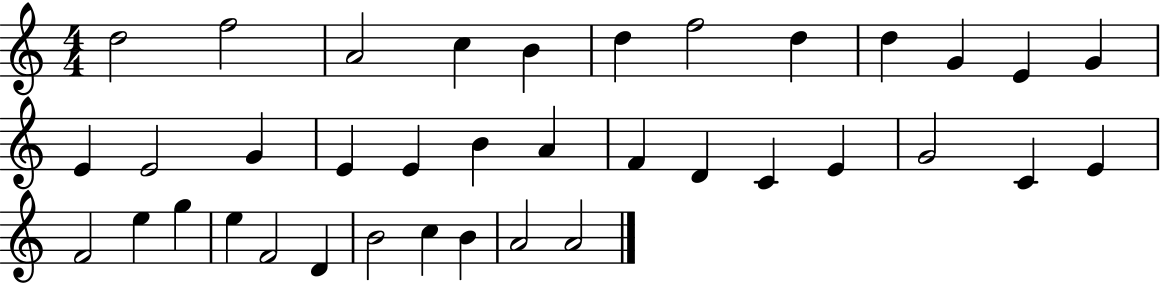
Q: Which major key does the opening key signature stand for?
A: C major